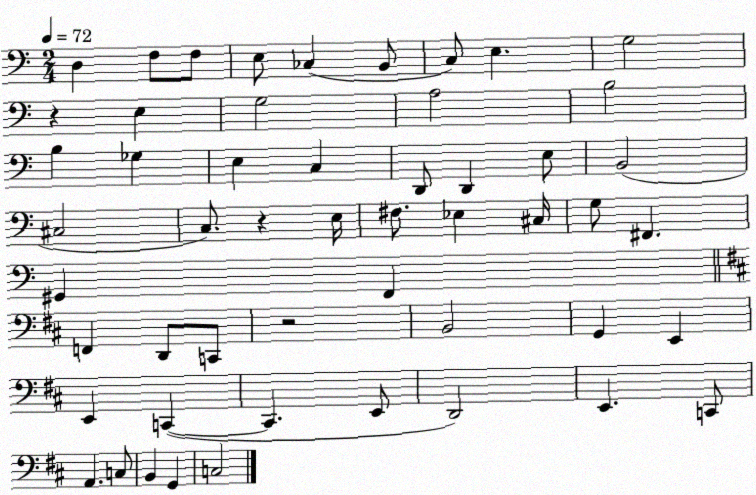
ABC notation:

X:1
T:
M:2/4
L:1/8
Q:1/4=72
K:C clef=bass
D,2 F, F, | E, (_C,2 B,, | C,) E,3 | G,4 |
z2 E,2 | G,4 | A,4 | B,4 |
B,2 _G,2 | E,2 C,2 | D,, D,,2 E, | (B,,4 |
^C,4 | C,3/2) z2 E,/2 | ^F,3/2 _E,2 ^C,/2 | G, ^F,,3 |
^G,,2 F,,2 ||
K:D clef=bass
=F,,2 D,, =C,, | z4 | B,,4 | G,,2 E,,2 |
E,,2 (=C,,2- | =C,,3 E,, | D,,4) | E,,3 =C,, |
A,,3 =C, | B,,2 G,,2 | =C,4 |]